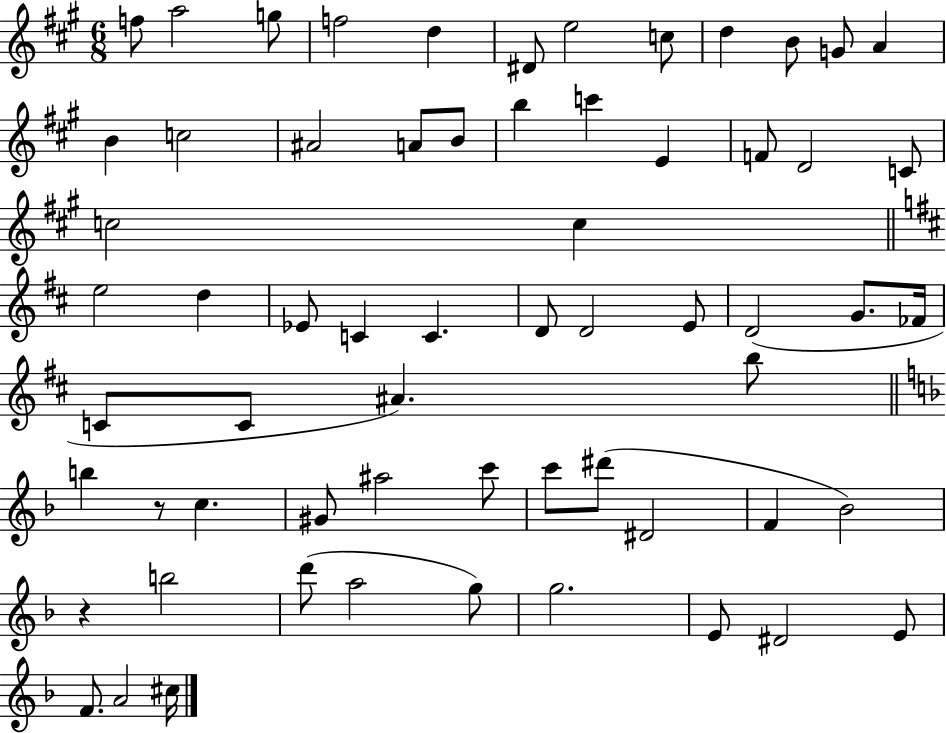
{
  \clef treble
  \numericTimeSignature
  \time 6/8
  \key a \major
  f''8 a''2 g''8 | f''2 d''4 | dis'8 e''2 c''8 | d''4 b'8 g'8 a'4 | \break b'4 c''2 | ais'2 a'8 b'8 | b''4 c'''4 e'4 | f'8 d'2 c'8 | \break c''2 c''4 | \bar "||" \break \key d \major e''2 d''4 | ees'8 c'4 c'4. | d'8 d'2 e'8 | d'2( g'8. fes'16 | \break c'8 c'8 ais'4.) b''8 | \bar "||" \break \key d \minor b''4 r8 c''4. | gis'8 ais''2 c'''8 | c'''8 dis'''8( dis'2 | f'4 bes'2) | \break r4 b''2 | d'''8( a''2 g''8) | g''2. | e'8 dis'2 e'8 | \break f'8. a'2 cis''16 | \bar "|."
}